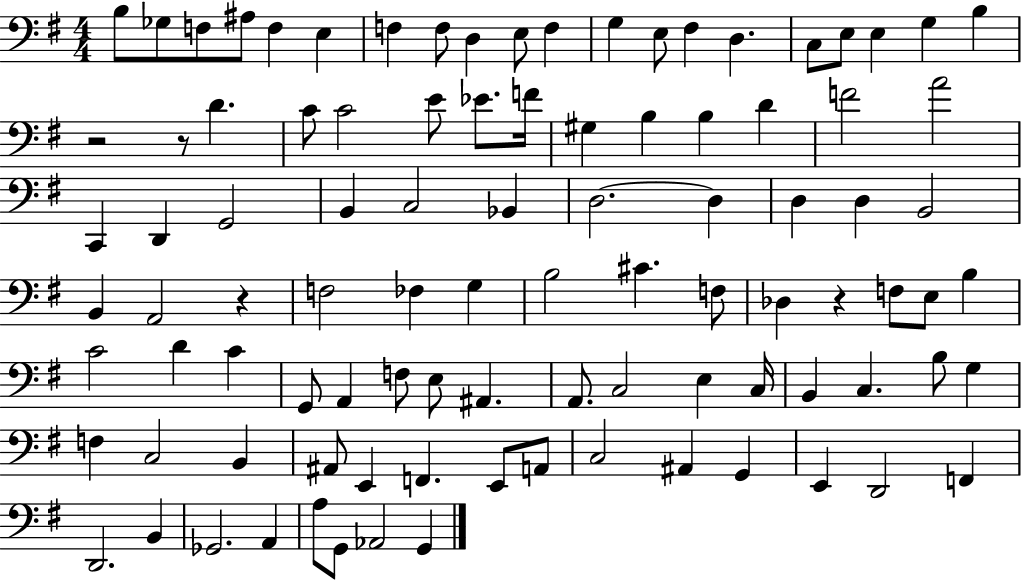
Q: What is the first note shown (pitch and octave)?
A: B3